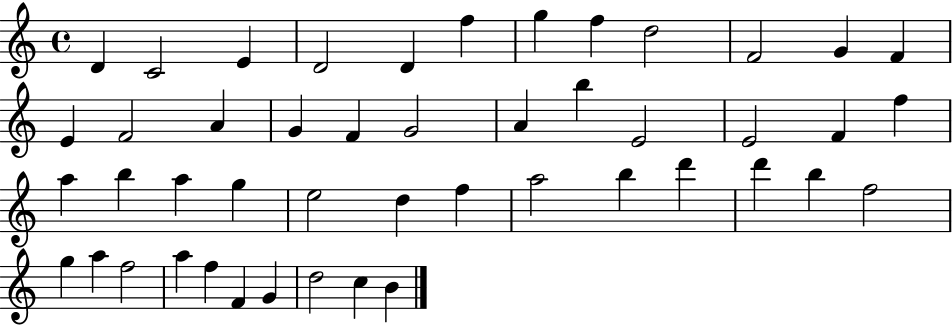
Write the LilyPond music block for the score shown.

{
  \clef treble
  \time 4/4
  \defaultTimeSignature
  \key c \major
  d'4 c'2 e'4 | d'2 d'4 f''4 | g''4 f''4 d''2 | f'2 g'4 f'4 | \break e'4 f'2 a'4 | g'4 f'4 g'2 | a'4 b''4 e'2 | e'2 f'4 f''4 | \break a''4 b''4 a''4 g''4 | e''2 d''4 f''4 | a''2 b''4 d'''4 | d'''4 b''4 f''2 | \break g''4 a''4 f''2 | a''4 f''4 f'4 g'4 | d''2 c''4 b'4 | \bar "|."
}